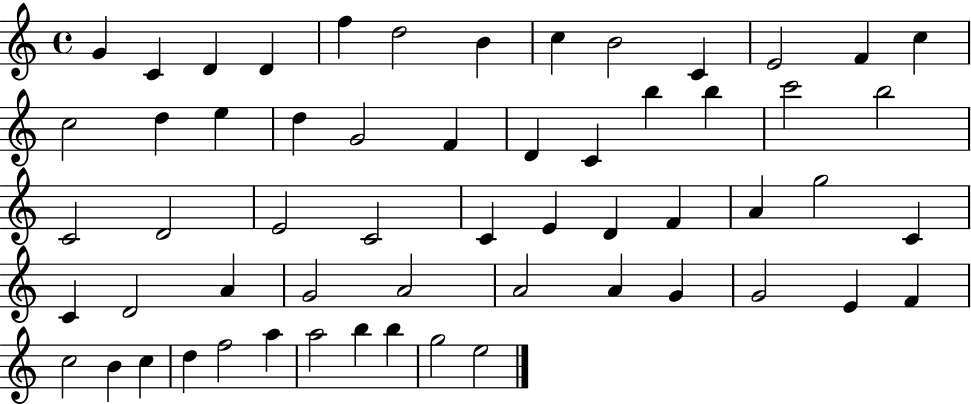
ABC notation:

X:1
T:
M:C
L:1/8
K:C
G2 C2 D2 D2 | f2 d4 B2 | c2 B4 C2 | E4 F2 c2 |
c4 d2 e2 | d2 G4 F2 | D2 C2 b2 b2 | c'4 b4 |
C4 D4 | E4 C4 | C2 E2 D2 F2 | A2 g4 C2 |
C2 D4 A2 | G4 A4 | A4 A2 G2 | G4 E2 F2 |
c4 B2 c2 | d2 f4 a2 | a4 b2 b2 | g4 e4 |]